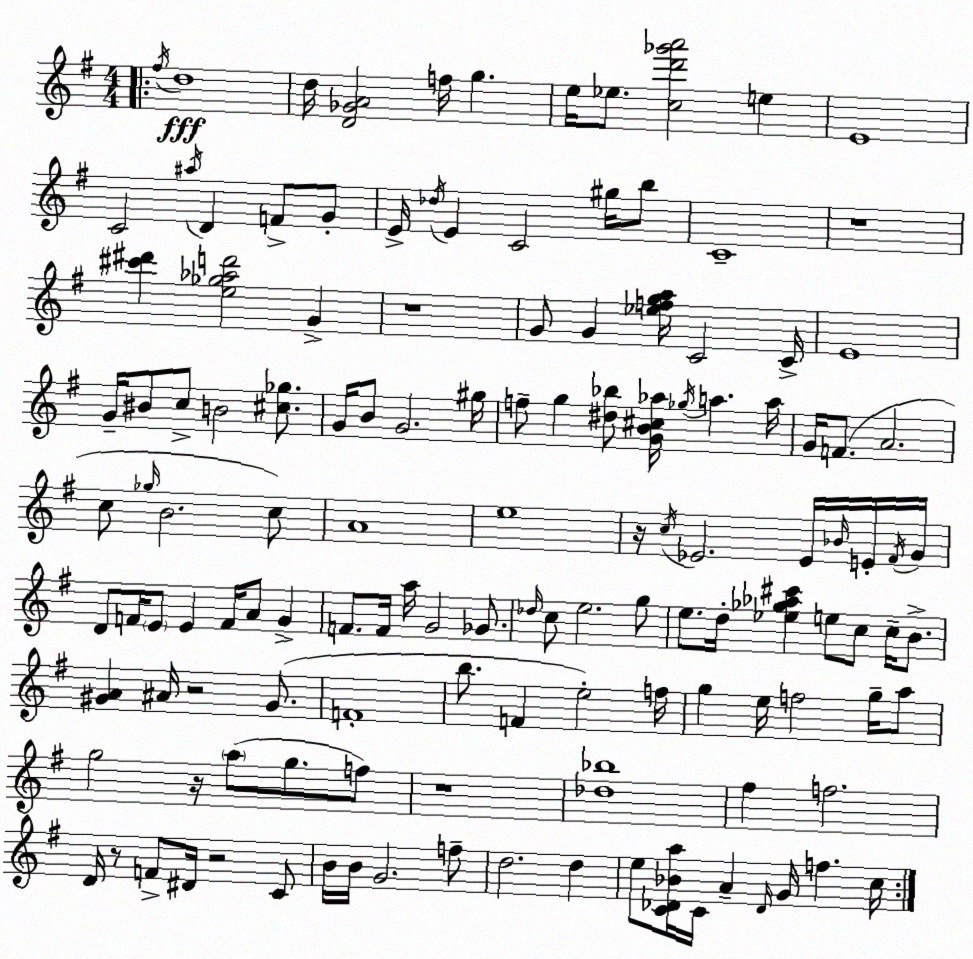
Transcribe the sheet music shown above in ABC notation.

X:1
T:
M:4/4
L:1/8
K:Em
|: {/f/2} !fff!d8 | d/2 [D_GA]4 =f/2 =g3 | e/2 _e3/2 [cd'_g'a']4 =e2 | E8 |
C4 {/^a/2} D2 !accent!=F .G | !accent!E/2 {/_d/2} E2 C4 ^g/2 b | !tenuto!C8 | z8 |
[^c'^d']2 [e_g_a=d']4 !accent!=G2 | z8 | G G2 [_e=fga]/2 C4 !accent!C/2 | E8 |
!tenuto!G/2 ^B !accent!c =B4 [^c_g]3/2 | G/2 B G6 ^g/2 | !tenuto!=f g2 [^d_b] [G=B^c_a]/2 {/_g/2} =a3 =a/2 | G/2 (=F3/2 A6 |
c {_g/2} B6 c) | A8 | e8 | z/2 {/c/2} _E6 _E/2 {_B/2} .=E/2 {/F/2} G/2 |
D =F/2 E E2 =F/2 A !accent!G2 | =F3/2 =F/2 a/2 G4 _G3/2 | {_d/2} c e6 g | e3/2 .d/2 [_e_g_a^c']2 =e =c !tenuto!=c/2 !accent!B3/2 |
[^GA]2 ^A/2 z4 (^G3/2 | .=F8 | b3/2 =F2 .e4) =f/2 | g2 e/2 =f4 !tenuto!g/2 a |
g4 z/2 (a g3/2 =f) | z8 | [_d_b]8 | f2 =f6 |
D/2 z !accent!=F ^D/2 z4 C | B/2 B/2 G6 !tenuto!=f | d6 d2 | e [C_D_Ba]/2 C/2 !tenuto!A2 {_D/2} G/2 =f3 c/2 :|